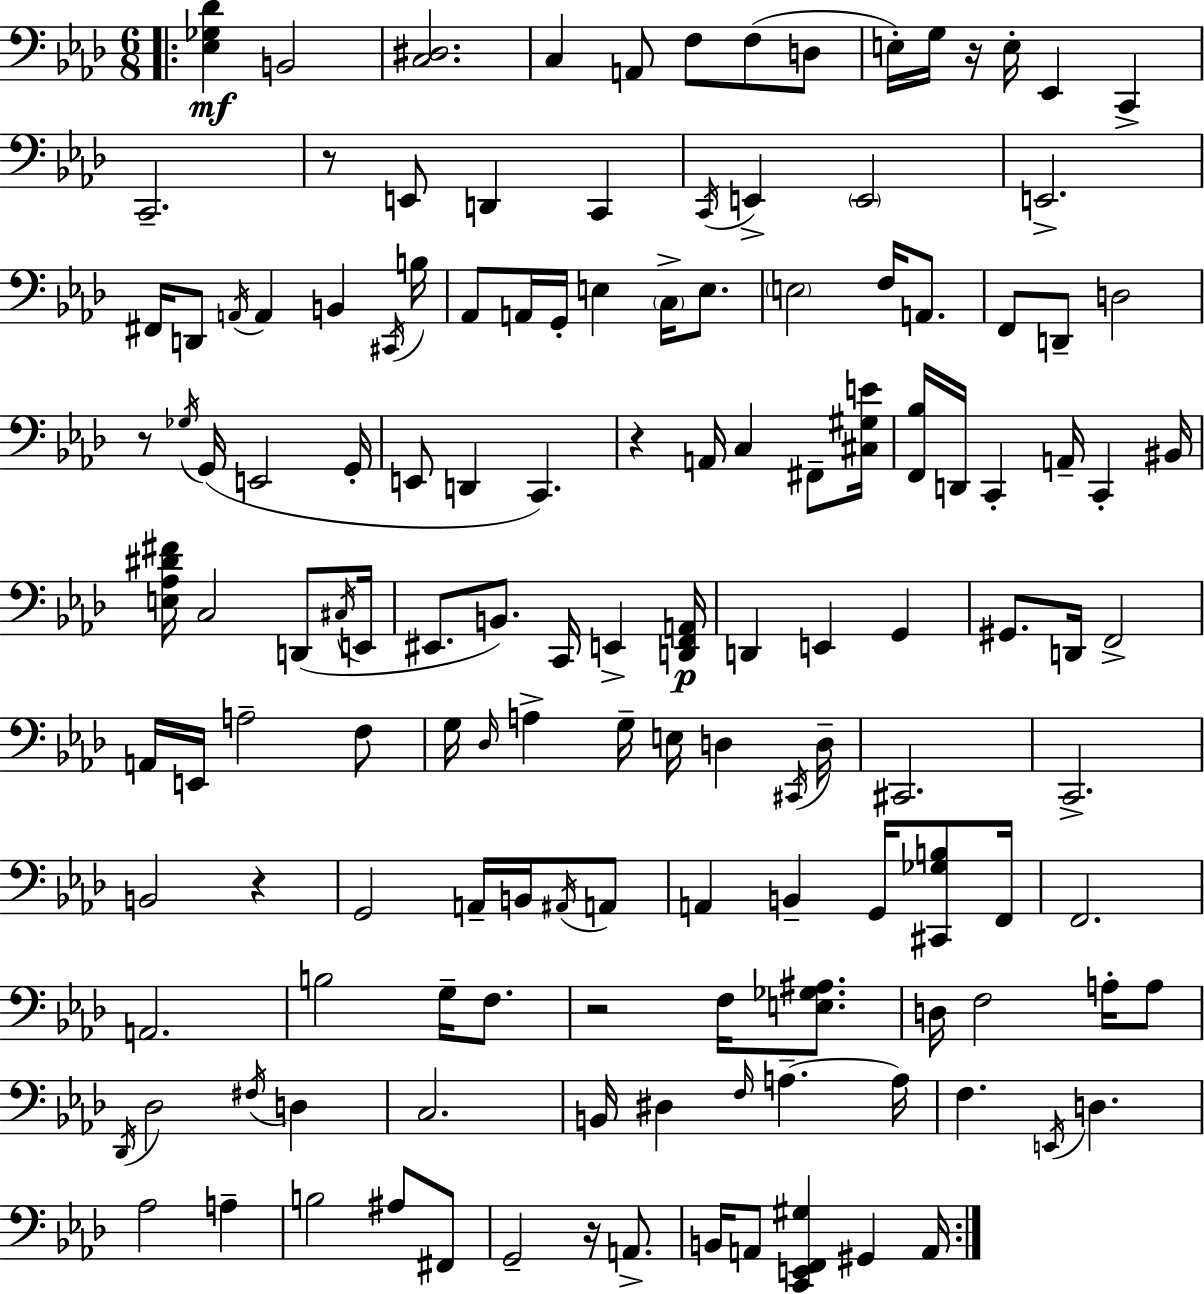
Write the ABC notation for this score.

X:1
T:
M:6/8
L:1/8
K:Ab clef=bass
|: !mf![E,_G,D]2 =B,,4 | [C,^D,]6 | C,2 =A,, F, (F, =D, | .=E,/2) G,/2 z/2 .=E,/2 _E,,2 !accent!C,,2 |
!tenuto!C,,6 | z =E,, =D,,2 C,,2 | {/C,,/2} !accent!=E,,2 =E,,4 | !accent!=E,,6 |
^F,,/2 =D,, {/=A,,/2} =A,,2 =B,,2 {/^C,,/2} =B,/2 | A,, =A,,/2 .G,,/2 =E,2 !accent!C,/2 =E,3/2 | =E,4 F,/2 =A,,3/2 | F,, !tenuto!=D,, =D,4 |
z {/_G,/2} (=G,,/2 =E,,4 .=G,,/2 | =E,, =D,,2 C,,3) | z2 =A,,/2 C,2 !tenuto!^F,, [^C,^G,=E]/2 | [F,,B,]/2 =D,,/2 .C,,2 !tenuto!=A,,/2 .C,,2 ^B,,/2 |
[=E,A,^D^F]/2 C,4 (=D,, {/^C,/2} =E,,/2 | ^E,,3/2 =B,,3/2) C,,/2 !accent!=E,,2 !p![=D,,F,,=A,,]/2 | =D,,2 =E,,2 G,,2 | ^G,,3/2 =D,,/2 !accent!F,,4 |
=A,,/2 =E,,/2 !tenuto!=A,4 F, | G,/2 {D,/2} !accent!=A,2 !tenuto!G,/2 =E,/2 =D,2 {/^C,,/2} !tenuto!=D,/2 | ^C,,6 | !accent!C,,6 |
=B,,4 z2 | G,,4 !tenuto!=A,,/2 =B,,/2 {/^A,,/2} =A,, | =A,,2 !tenuto!=B,,2 G,,/2 [^C,,_G,=B,] F,,/2 | F,,6 |
=A,,6 | =B,4 !tenuto!G,/2 F,3/2 | z4 F,/2 [=E,_G,^A,]3/2 | =D,/2 F,4 .=A,/2 =A, |
{/D,,/2} D,4 {/^F,/2} =D,2 | C,6 | =B,,/2 ^D,2 {F,/2} !tenuto!=A,3- =A,/2 | F,3 {/=E,,/2} =D,3 |
A,4 !tenuto!=A,2 | =B,4 ^A, ^F,, | !tenuto!G,,4 z/2 !accent!=A,,3/2 | =B,,/2 =A,, [C,,=E,,F,,^G,]2 ^G,,2 =A,,/2 :|